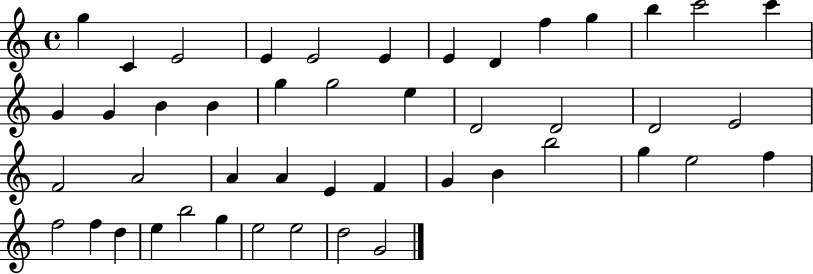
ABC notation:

X:1
T:
M:C
L:1/8
K:C
g2 C2 E4 | E2 E4 E2 | E2 D2 f2 g2 | b2 c'4 c'2 |
G2 G2 B2 B2 | g2 g4 e2 | D4 D4 | D4 E4 |
F4 A4 | A2 A2 E2 F2 | G2 B2 b4 | g2 e4 f2 |
f4 f2 d2 | e2 b4 g2 | e4 e4 | d4 G4 |]